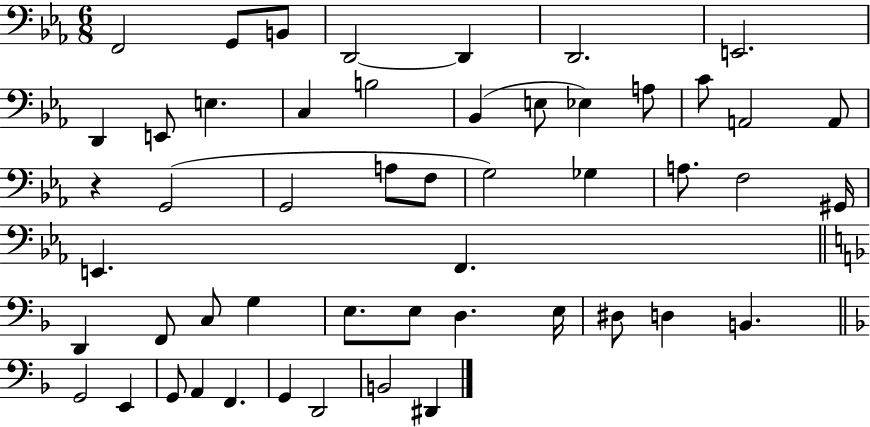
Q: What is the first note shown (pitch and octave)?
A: F2